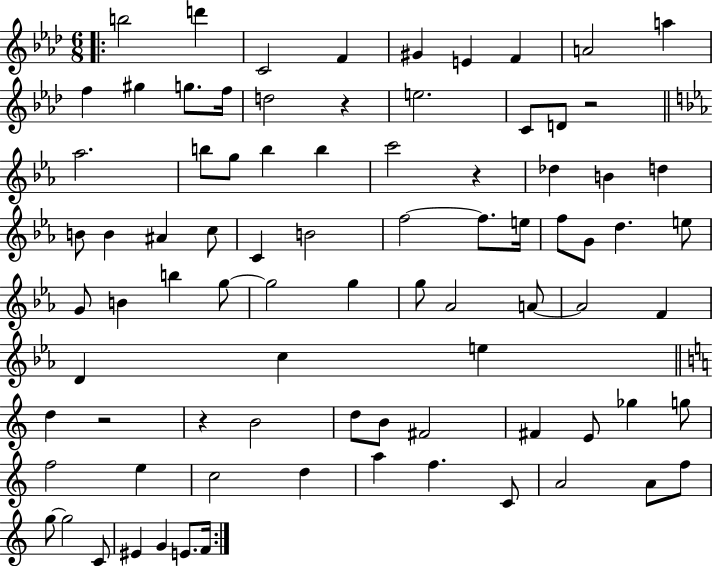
{
  \clef treble
  \numericTimeSignature
  \time 6/8
  \key aes \major
  \repeat volta 2 { \bar ".|:" b''2 d'''4 | c'2 f'4 | gis'4 e'4 f'4 | a'2 a''4 | \break f''4 gis''4 g''8. f''16 | d''2 r4 | e''2. | c'8 d'8 r2 | \break \bar "||" \break \key ees \major aes''2. | b''8 g''8 b''4 b''4 | c'''2 r4 | des''4 b'4 d''4 | \break b'8 b'4 ais'4 c''8 | c'4 b'2 | f''2~ f''8. e''16 | f''8 g'8 d''4. e''8 | \break g'8 b'4 b''4 g''8~ | g''2 g''4 | g''8 aes'2 a'8~ | a'2 f'4 | \break d'4 c''4 e''4 | \bar "||" \break \key c \major d''4 r2 | r4 b'2 | d''8 b'8 fis'2 | fis'4 e'8 ges''4 g''8 | \break f''2 e''4 | c''2 d''4 | a''4 f''4. c'8 | a'2 a'8 f''8 | \break g''8~ g''2 c'8 | eis'4 g'4 e'8. f'16 | }
}